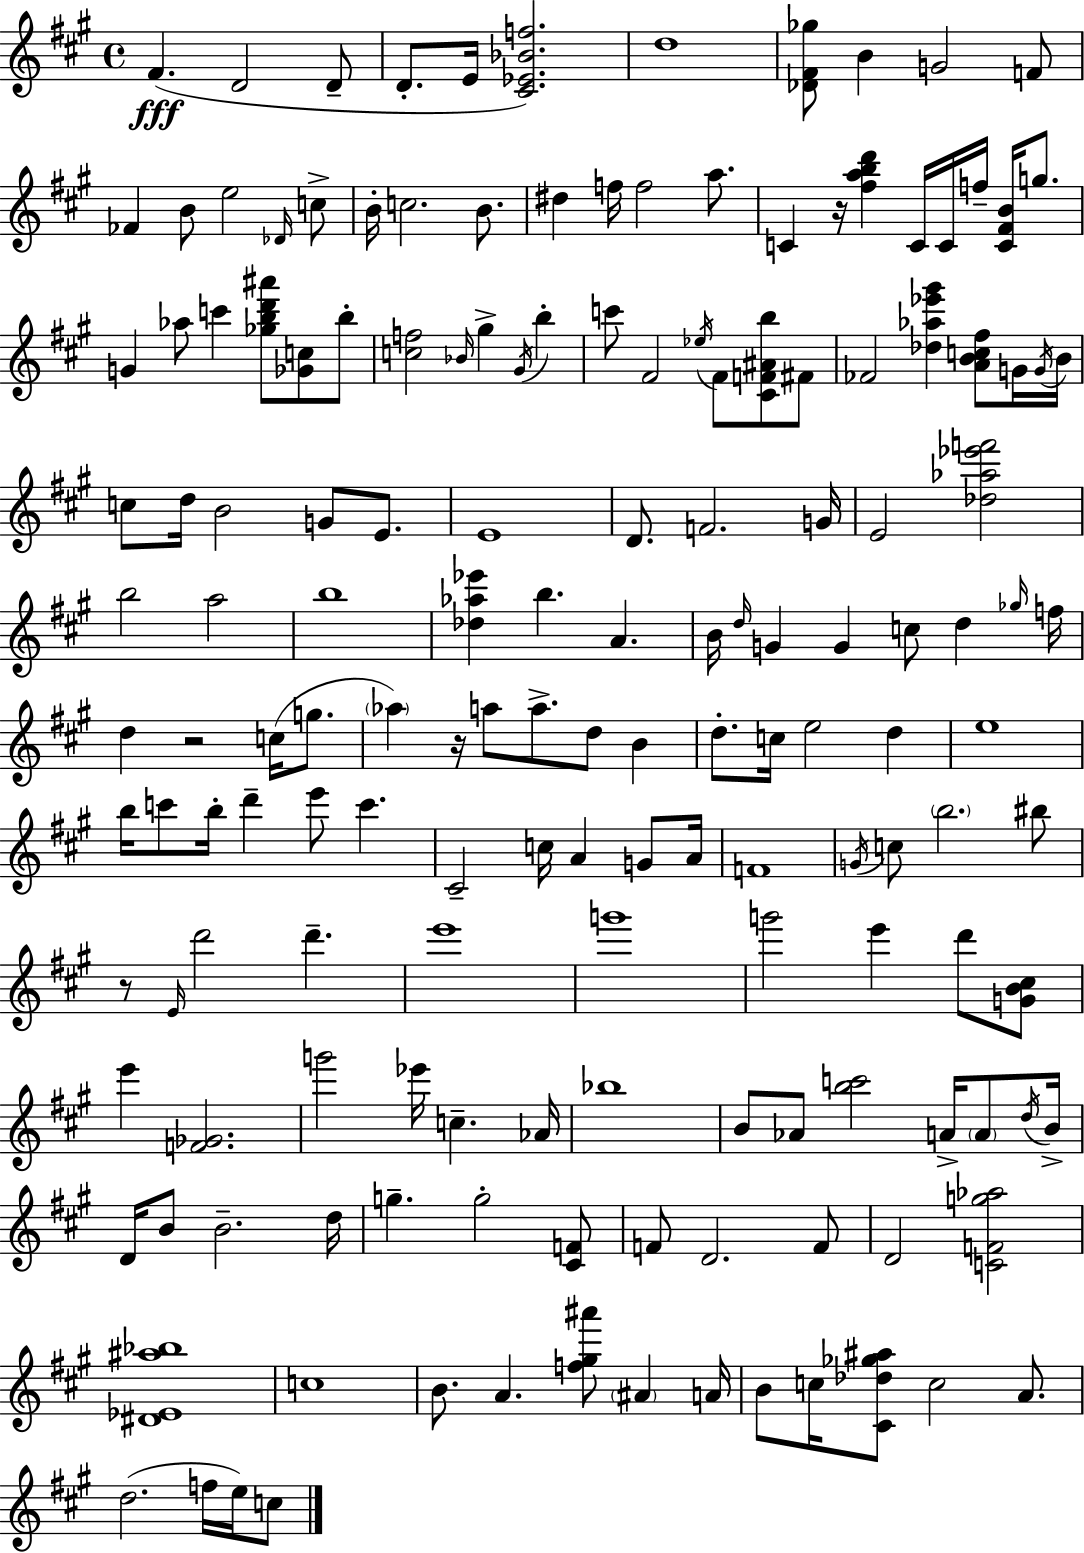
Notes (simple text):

F#4/q. D4/h D4/e D4/e. E4/s [C#4,Eb4,Bb4,F5]/h. D5/w [Db4,F#4,Gb5]/e B4/q G4/h F4/e Fb4/q B4/e E5/h {Db4/s} C5/e B4/s C5/h. B4/e. D#5/q F5/s F5/h A5/e. C4/q R/s [F#5,A5,B5,D6]/q C4/s C4/s F5/s [C4,F#4,B4]/s G5/e. G4/q Ab5/e C6/q [Gb5,B5,D6,A#6]/e [Gb4,C5]/e B5/e [C5,F5]/h {Bb4/s} G#5/q {G#4/s} B5/q C6/e F#4/h {Eb5/s} F#4/e [C#4,F4,A#4,B5]/e F#4/e Fb4/h [Db5,Ab5,Eb6,G#6]/q [A4,B4,C5,F#5]/e G4/s {G4/s} B4/s C5/e D5/s B4/h G4/e E4/e. E4/w D4/e. F4/h. G4/s E4/h [Db5,Ab5,Eb6,F6]/h B5/h A5/h B5/w [Db5,Ab5,Eb6]/q B5/q. A4/q. B4/s {D5/s} G4/q G4/q C5/e D5/q {Gb5/s} F5/s D5/q R/h C5/s G5/e. Ab5/q R/s A5/e A5/e. D5/e B4/q D5/e. C5/s E5/h D5/q E5/w B5/s C6/e B5/s D6/q E6/e C6/q. C#4/h C5/s A4/q G4/e A4/s F4/w {G4/s} C5/e B5/h. B#5/e R/e {E4/s} D6/h D6/q. E6/w G6/w G6/h E6/q D6/e [G4,B4,C#5]/e E6/q [F4,Gb4]/h. G6/h Eb6/s C5/q. Ab4/s Bb5/w B4/e Ab4/e [B5,C6]/h A4/s A4/e {D5/s} B4/s D4/s B4/e B4/h. D5/s G5/q. G5/h [C#4,F4]/e F4/e D4/h. F4/e D4/h [C4,F4,G5,Ab5]/h [D#4,Eb4,A#5,Bb5]/w C5/w B4/e. A4/q. [F5,G#5,A#6]/e A#4/q A4/s B4/e C5/s [C#4,Db5,Gb5,A#5]/e C5/h A4/e. D5/h. F5/s E5/s C5/e